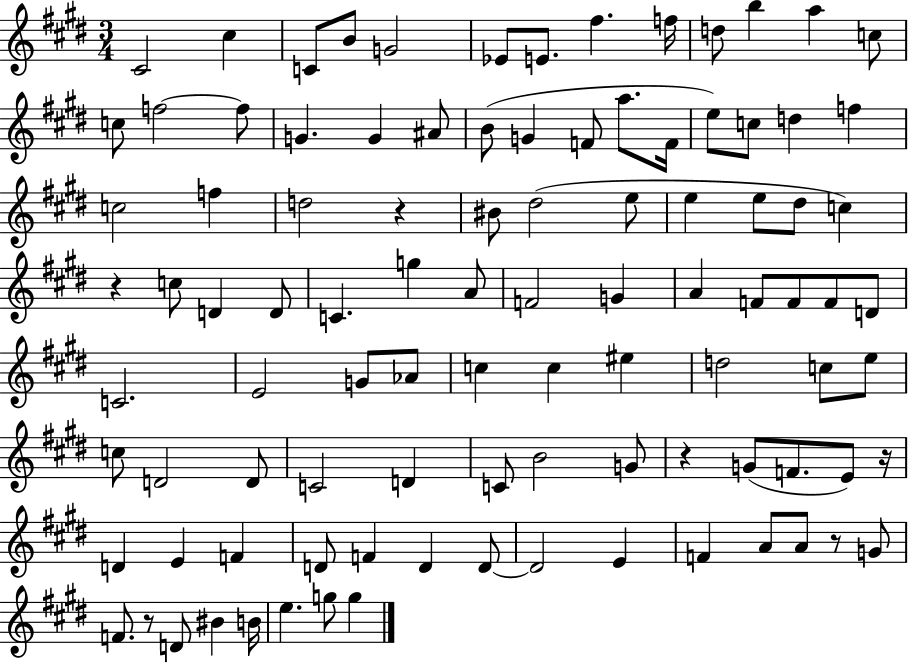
{
  \clef treble
  \numericTimeSignature
  \time 3/4
  \key e \major
  cis'2 cis''4 | c'8 b'8 g'2 | ees'8 e'8. fis''4. f''16 | d''8 b''4 a''4 c''8 | \break c''8 f''2~ f''8 | g'4. g'4 ais'8 | b'8( g'4 f'8 a''8. f'16 | e''8) c''8 d''4 f''4 | \break c''2 f''4 | d''2 r4 | bis'8 dis''2( e''8 | e''4 e''8 dis''8 c''4) | \break r4 c''8 d'4 d'8 | c'4. g''4 a'8 | f'2 g'4 | a'4 f'8 f'8 f'8 d'8 | \break c'2. | e'2 g'8 aes'8 | c''4 c''4 eis''4 | d''2 c''8 e''8 | \break c''8 d'2 d'8 | c'2 d'4 | c'8 b'2 g'8 | r4 g'8( f'8. e'8) r16 | \break d'4 e'4 f'4 | d'8 f'4 d'4 d'8~ | d'2 e'4 | f'4 a'8 a'8 r8 g'8 | \break f'8. r8 d'8 bis'4 b'16 | e''4. g''8 g''4 | \bar "|."
}